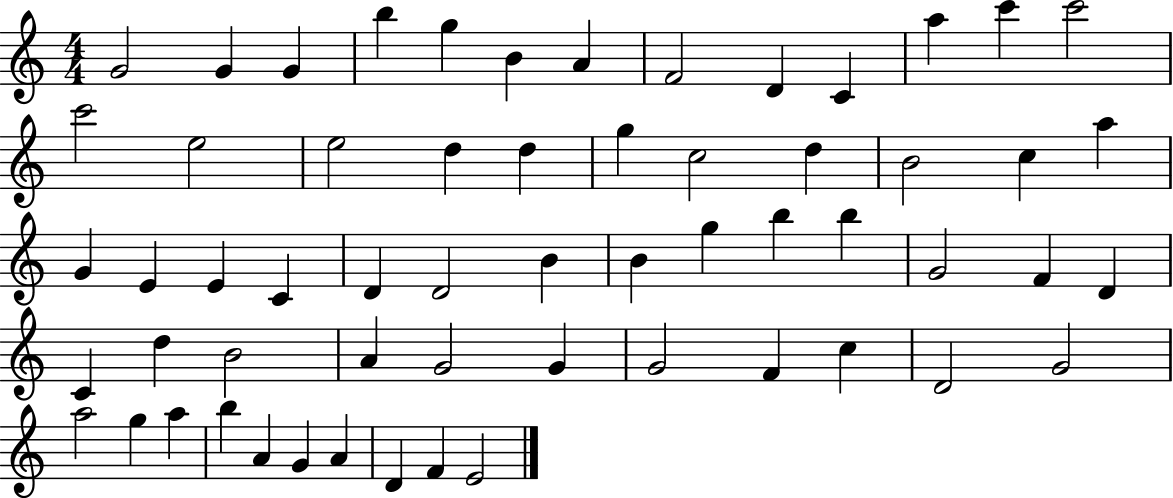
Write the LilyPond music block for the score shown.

{
  \clef treble
  \numericTimeSignature
  \time 4/4
  \key c \major
  g'2 g'4 g'4 | b''4 g''4 b'4 a'4 | f'2 d'4 c'4 | a''4 c'''4 c'''2 | \break c'''2 e''2 | e''2 d''4 d''4 | g''4 c''2 d''4 | b'2 c''4 a''4 | \break g'4 e'4 e'4 c'4 | d'4 d'2 b'4 | b'4 g''4 b''4 b''4 | g'2 f'4 d'4 | \break c'4 d''4 b'2 | a'4 g'2 g'4 | g'2 f'4 c''4 | d'2 g'2 | \break a''2 g''4 a''4 | b''4 a'4 g'4 a'4 | d'4 f'4 e'2 | \bar "|."
}